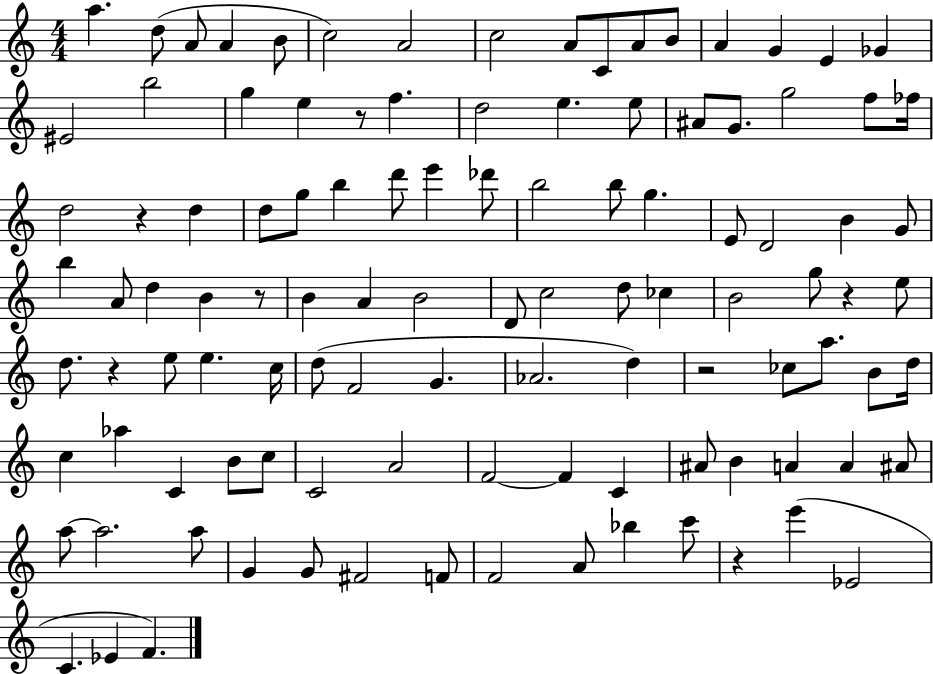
{
  \clef treble
  \numericTimeSignature
  \time 4/4
  \key c \major
  a''4. d''8( a'8 a'4 b'8 | c''2) a'2 | c''2 a'8 c'8 a'8 b'8 | a'4 g'4 e'4 ges'4 | \break eis'2 b''2 | g''4 e''4 r8 f''4. | d''2 e''4. e''8 | ais'8 g'8. g''2 f''8 fes''16 | \break d''2 r4 d''4 | d''8 g''8 b''4 d'''8 e'''4 des'''8 | b''2 b''8 g''4. | e'8 d'2 b'4 g'8 | \break b''4 a'8 d''4 b'4 r8 | b'4 a'4 b'2 | d'8 c''2 d''8 ces''4 | b'2 g''8 r4 e''8 | \break d''8. r4 e''8 e''4. c''16 | d''8( f'2 g'4. | aes'2. d''4) | r2 ces''8 a''8. b'8 d''16 | \break c''4 aes''4 c'4 b'8 c''8 | c'2 a'2 | f'2~ f'4 c'4 | ais'8 b'4 a'4 a'4 ais'8 | \break a''8~ a''2. a''8 | g'4 g'8 fis'2 f'8 | f'2 a'8 bes''4 c'''8 | r4 e'''4( ees'2 | \break c'4. ees'4 f'4.) | \bar "|."
}